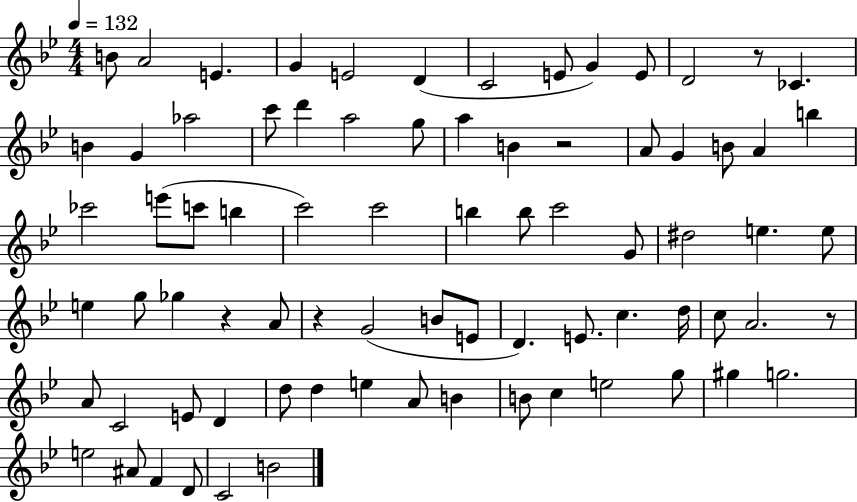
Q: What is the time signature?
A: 4/4